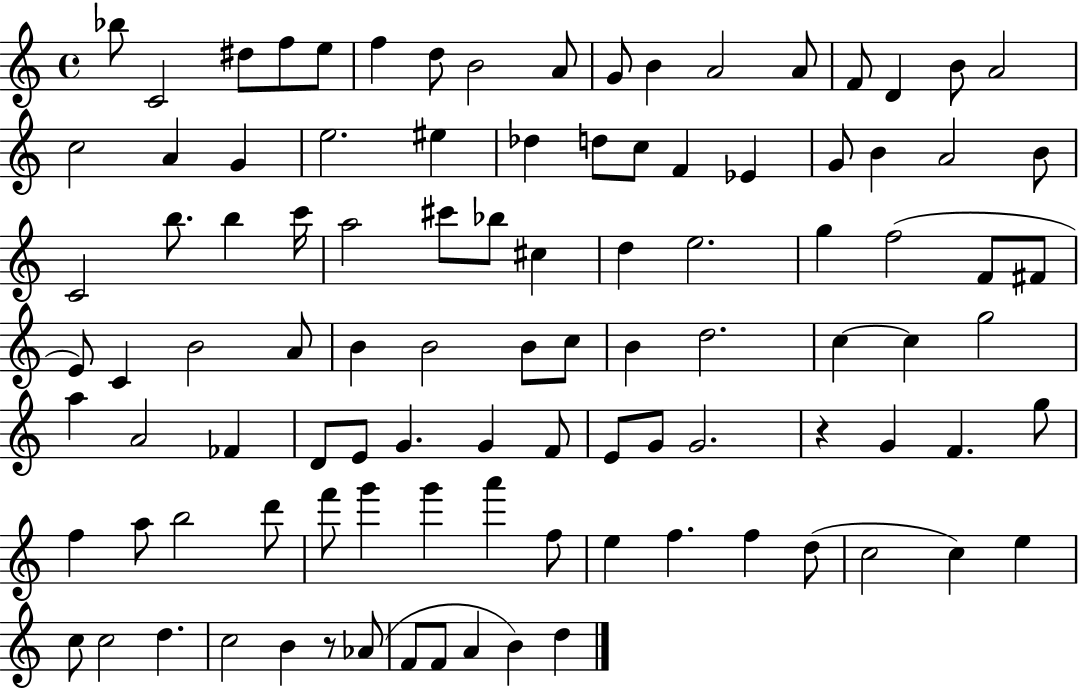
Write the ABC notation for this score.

X:1
T:
M:C
L:1/8
K:C
_b C4 ^d f e | f2 d B4 A | G B2 A4 A | F D2 B A4 |
c4 A2 G2 | e6 ^e2 | _d2 =d c F2 _E2 | G B2 A4 B |
C4 b3/2 b2 c'/2 | a4 ^c' _b ^c2 | d2 e6 | g2 (f4 F ^F |
E) C2 B4 A | B2 B4 B c | B2 d6 | c2- c2 g4 |
a2 A4 _F2 | D E G3 G2 F | E G G6 | z2 G2 F3 g |
f2 a b4 d' | f' g'2 g'2 a'2 f | e2 f3 f2 (d | c4 c2) e2 |
c c4 d3 | c4 B2 z (_A | F F A2 B2) d2 |]